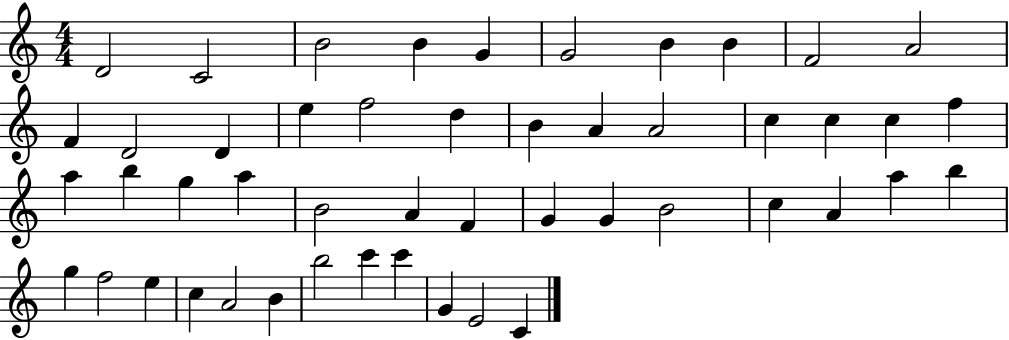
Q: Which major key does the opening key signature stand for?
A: C major